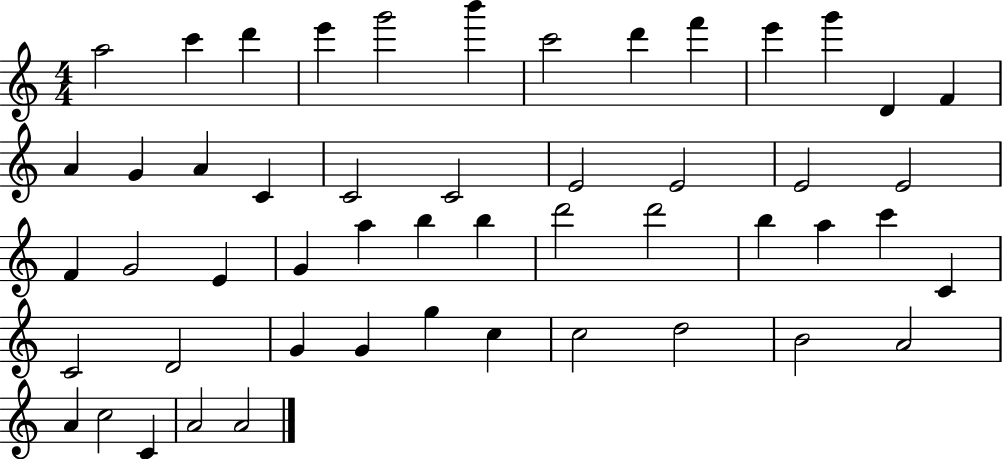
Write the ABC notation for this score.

X:1
T:
M:4/4
L:1/8
K:C
a4 c'2 d'2 | e'2 g'4 b'2 | c'4 d'2 f'2 | e'2 g'2 D2 F2 |
A2 G2 A2 C2 | C4 C4 | E4 E4 | E4 E4 |
F2 G4 E2 | G2 a2 b2 b2 | d'4 d'4 | b2 a2 c'2 C2 |
C4 D4 | G2 G2 g2 c2 | c4 d4 | B4 A4 |
A2 c4 C2 | A4 A4 |]